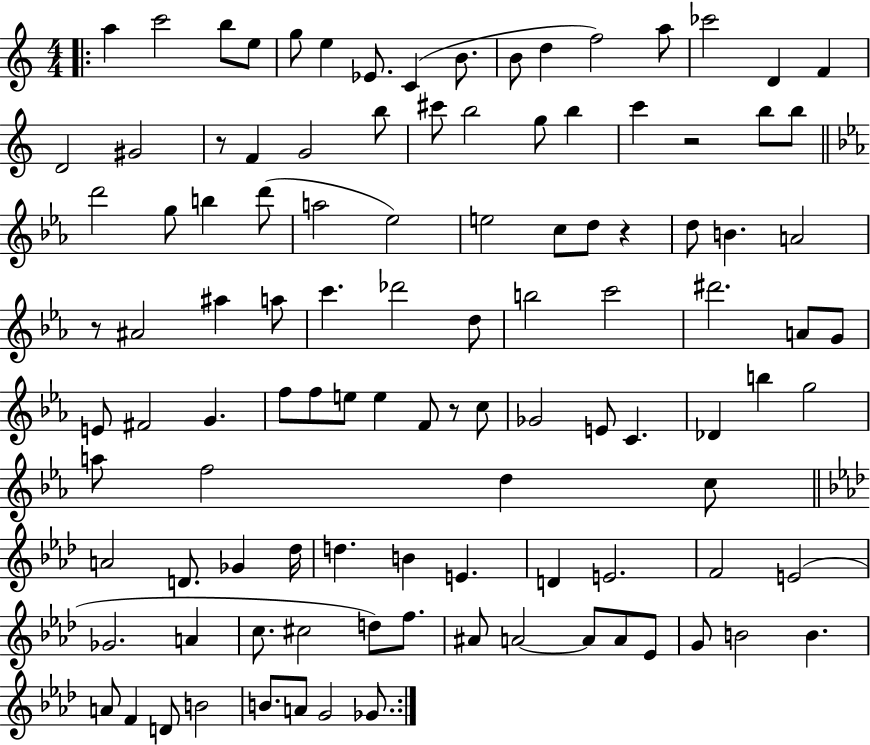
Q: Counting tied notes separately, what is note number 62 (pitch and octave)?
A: E4